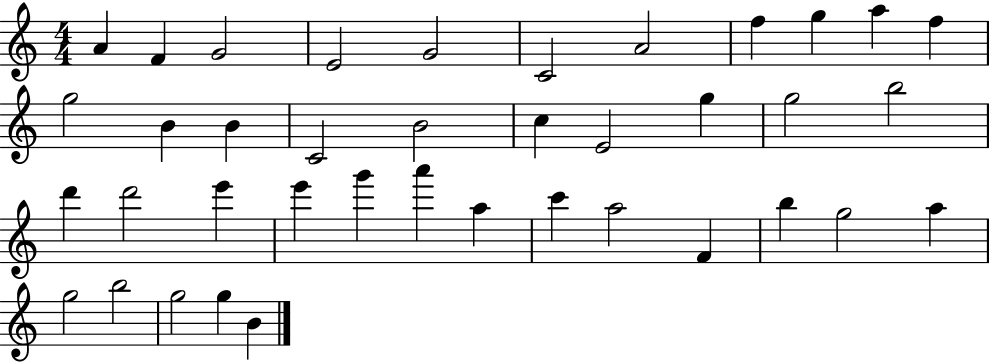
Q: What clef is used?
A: treble